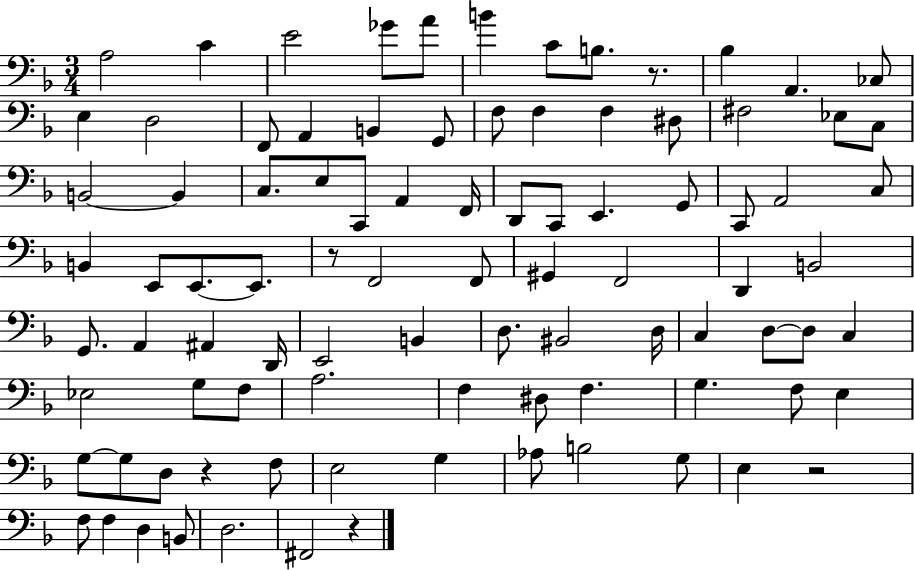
X:1
T:
M:3/4
L:1/8
K:F clef=bass
A,4 C2 | E4 _G A | =B2 C =B,3/2 z3/2 | B,2 A,,3 _C, |
E,2 D,4 | F,, A,,2 =B,,2 G,, | F, F,2 F,2 ^D, | ^F,4 _E, C, |
=B,,4- =B,,2 | C,3/2 E, C,, A,,2 F,,/2 | D,, C,, E,,3 G,, | C,, A,,4 C, |
=B,,2 E,, E,,3/2- E,,3/2 | z F,,4 F,, | ^G,,2 F,,4 | D,,2 =B,,4 |
G,,3/2 A,,2 ^A,,2 D,,/2 | E,,4 =B,,2 | D,3/2 ^B,,4 D,/2 | C,2 D,- D, C,2 |
_E,4 G, F, | A,6 | F,2 ^D, F,3 | G,3 F, E,2 |
G,- G, D, z2 F, | E,4 G,2 | _A, =B,4 G, | E,2 z4 |
F, F,2 D,2 =B,, | D,6 | ^F,,4 z2 |]